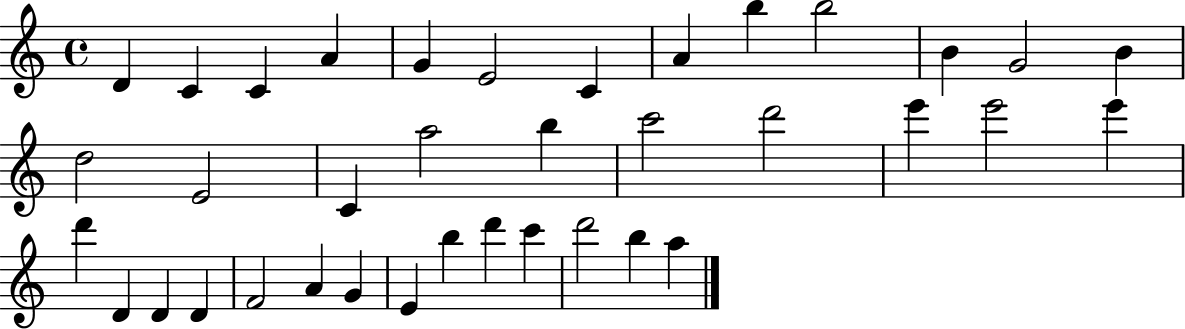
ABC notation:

X:1
T:
M:C
L:1/8
K:C
D2 C2 C2 A2 | G2 E4 C2 | A2 b2 b4 | B2 G4 B2 |
d4 E4 | C2 a4 b2 | c'4 d'4 | e'2 e'4 e'2 |
d'2 D2 D2 D2 | F4 A2 G2 | E2 b2 d'2 c'2 | d'4 b2 a2 |]